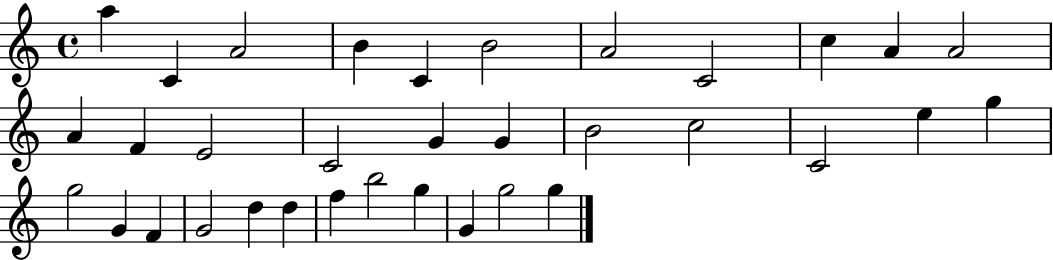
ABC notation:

X:1
T:
M:C
L:1/8
K:C
a2 C2 A4 | B2 C2 B4 | A4 C4 | c2 A2 A4 |
A2 F2 E4 | C4 G2 G2 | B4 c4 | C4 e2 g2 |
g4 G2 F2 | G4 d2 d2 | f2 b4 g2 | G2 g4 g2 |]